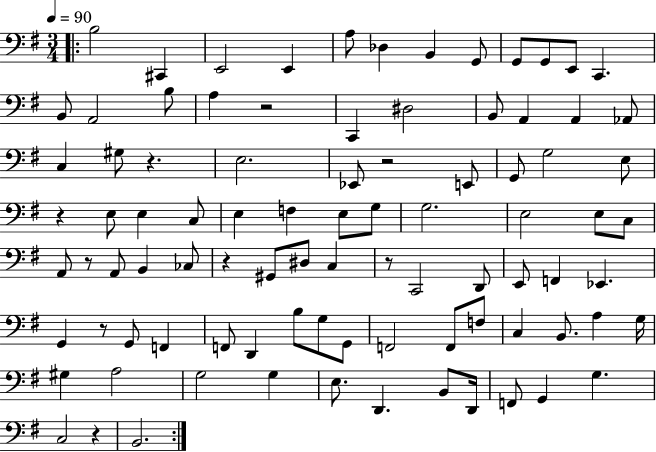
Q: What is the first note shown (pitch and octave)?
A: B3